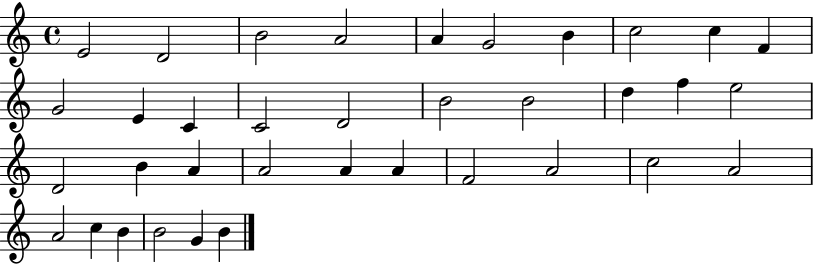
E4/h D4/h B4/h A4/h A4/q G4/h B4/q C5/h C5/q F4/q G4/h E4/q C4/q C4/h D4/h B4/h B4/h D5/q F5/q E5/h D4/h B4/q A4/q A4/h A4/q A4/q F4/h A4/h C5/h A4/h A4/h C5/q B4/q B4/h G4/q B4/q